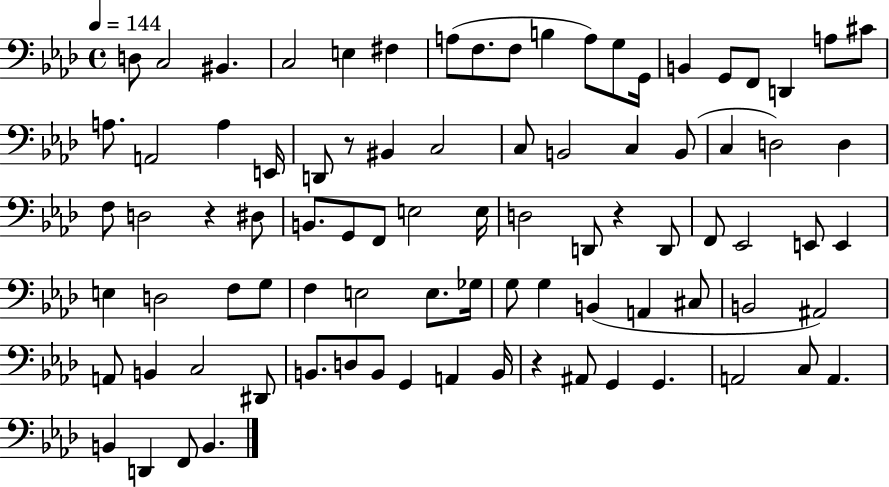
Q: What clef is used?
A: bass